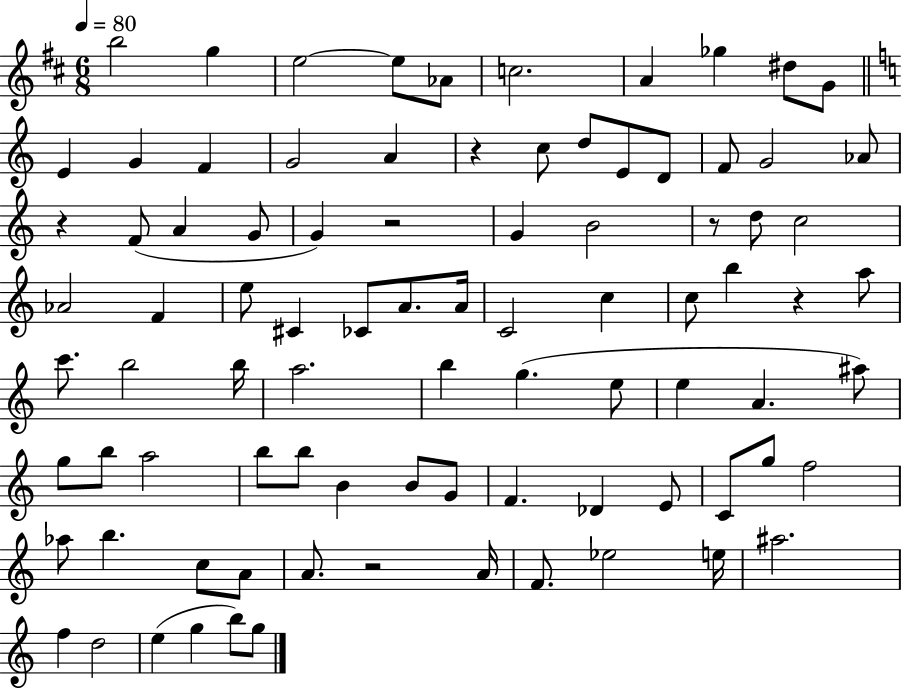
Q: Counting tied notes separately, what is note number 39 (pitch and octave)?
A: C5